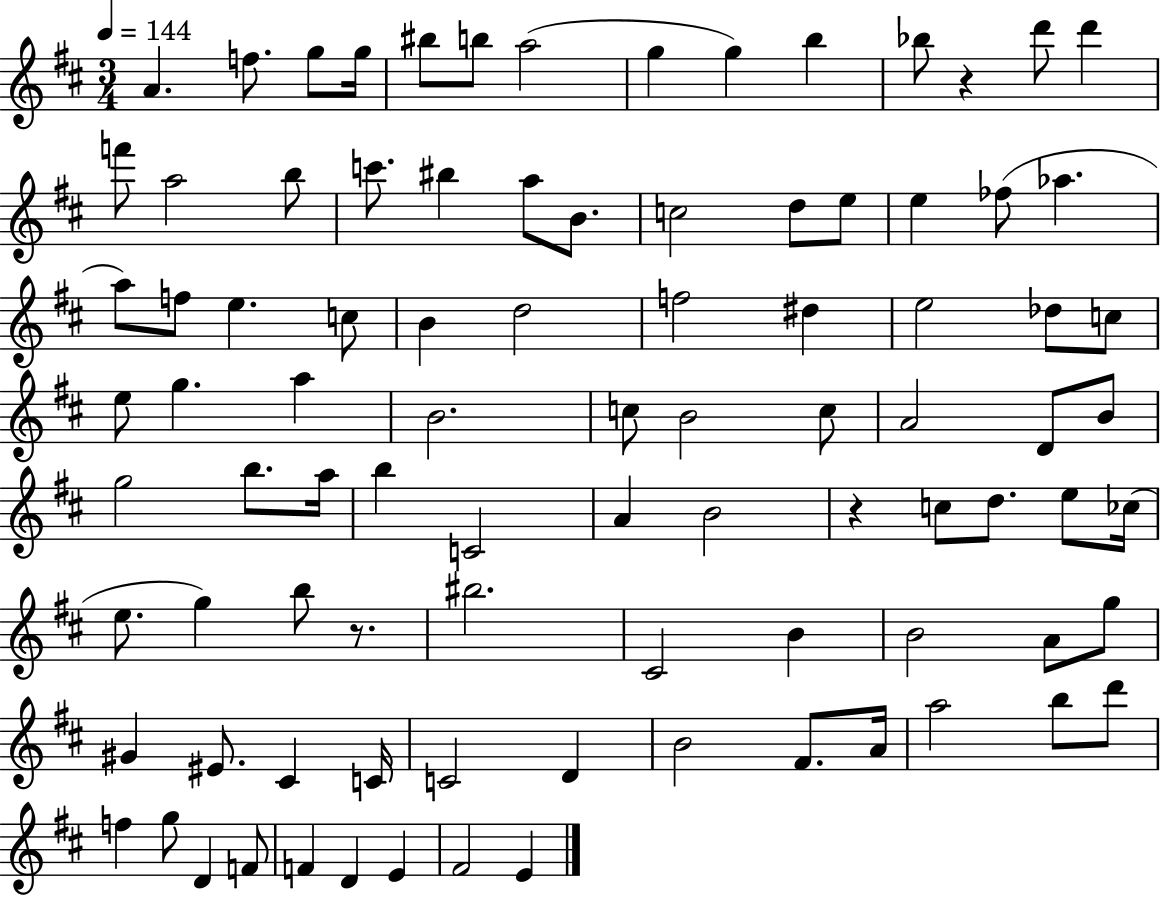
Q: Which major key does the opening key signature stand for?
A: D major